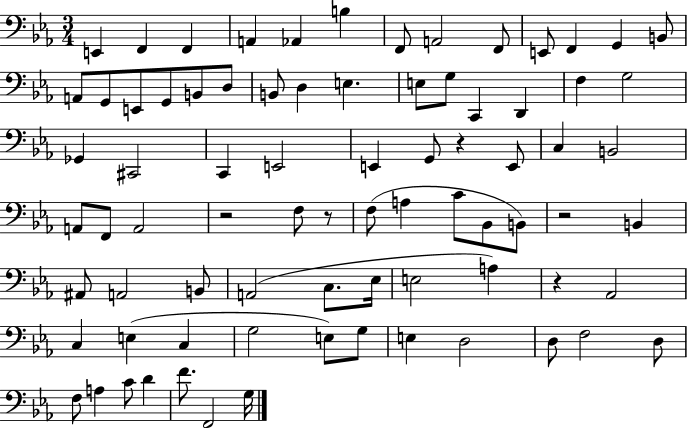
X:1
T:
M:3/4
L:1/8
K:Eb clef=bass
=E,,2 F,,2 F,,2 | =A,,2 _A,,2 =B,2 | F,, =A,,4 F,, | =E,, F,,2 G,,2 =B,, |
=A,, G,, =E,, G,, =B,, D, | =B,, D,2 =E,3 | =E, G, C,,2 D,,2 | F,2 G,4 |
_G,,2 ^C,,4 | C,,2 =E,,4 | =E,,2 G,, z2 =E,, | C,2 =B,,4 |
=A,, F,, =A,,4 | z4 F, z | (F, =A,2 C B,, =B,,) | z4 =B,,2 |
^A,, =A,,4 =B,, | (=A,,4 C,3/2 E,/2 | =E,4 =A,2) | z2 A,,4 |
C,2 (=E,2 C,2 | G,4 =E,) G, | =E,2 D,4 | D, F,4 D, |
F, =A,2 C D2 | F3/2 F,,4 G,/2 |]